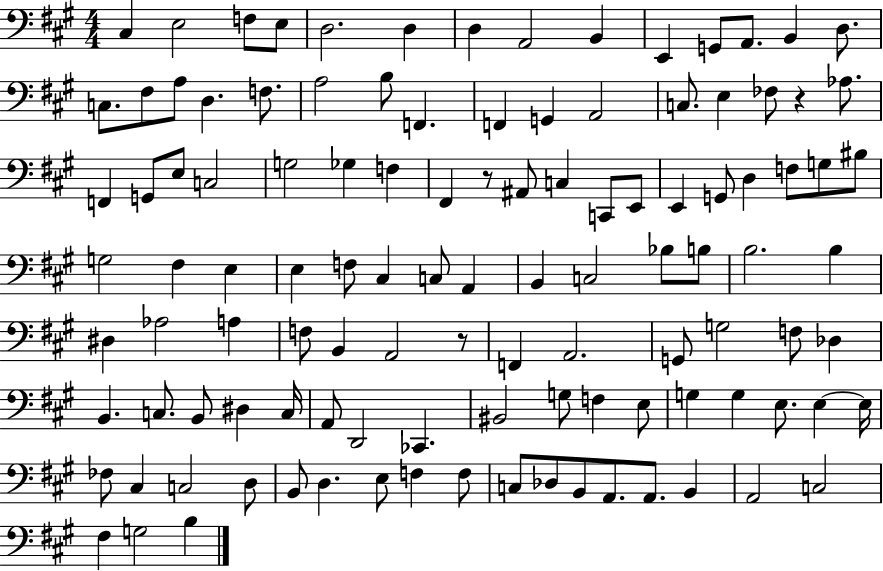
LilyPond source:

{
  \clef bass
  \numericTimeSignature
  \time 4/4
  \key a \major
  cis4 e2 f8 e8 | d2. d4 | d4 a,2 b,4 | e,4 g,8 a,8. b,4 d8. | \break c8. fis8 a8 d4. f8. | a2 b8 f,4. | f,4 g,4 a,2 | c8. e4 fes8 r4 aes8. | \break f,4 g,8 e8 c2 | g2 ges4 f4 | fis,4 r8 ais,8 c4 c,8 e,8 | e,4 g,8 d4 f8 g8 bis8 | \break g2 fis4 e4 | e4 f8 cis4 c8 a,4 | b,4 c2 bes8 b8 | b2. b4 | \break dis4 aes2 a4 | f8 b,4 a,2 r8 | f,4 a,2. | g,8 g2 f8 des4 | \break b,4. c8. b,8 dis4 c16 | a,8 d,2 ces,4. | bis,2 g8 f4 e8 | g4 g4 e8. e4~ e16 | \break fes8 cis4 c2 d8 | b,8 d4. e8 f4 f8 | c8 des8 b,8 a,8. a,8. b,4 | a,2 c2 | \break fis4 g2 b4 | \bar "|."
}